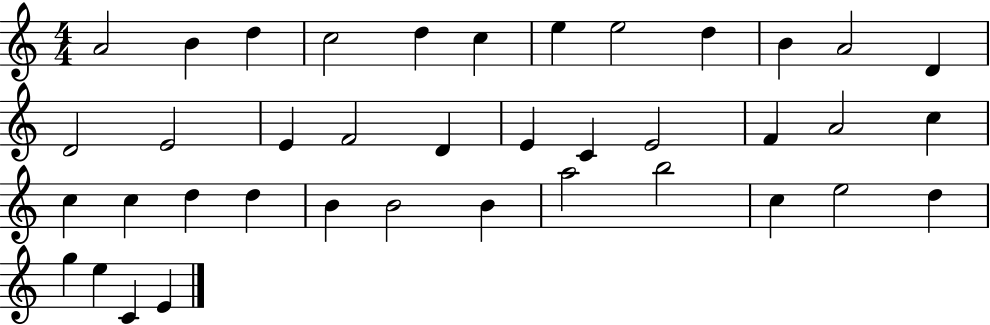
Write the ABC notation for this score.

X:1
T:
M:4/4
L:1/8
K:C
A4 B2 d2 | c4 d2 c2 | e2 e4 d2 | B2 A4 D2 |
D4 E4 | E2 F4 D2 | E2 C2 E4 | F2 A4 c2 |
c2 c2 d2 d2 | B2 B4 B2 | a4 b4 | c2 e4 d2 |
g2 e2 C2 E2 |]